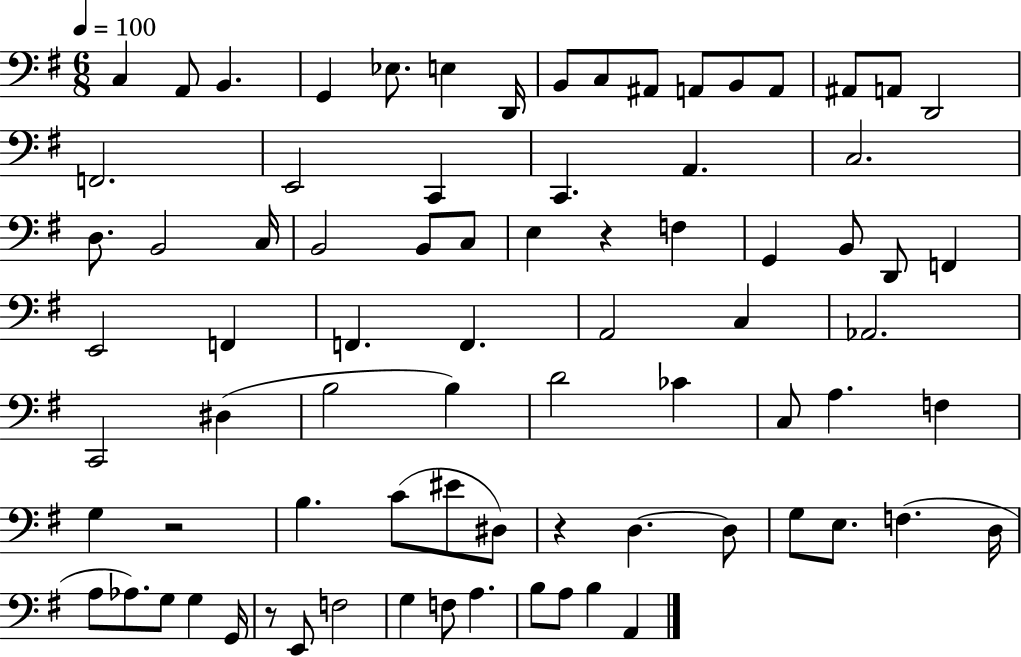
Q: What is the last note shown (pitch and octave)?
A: A2